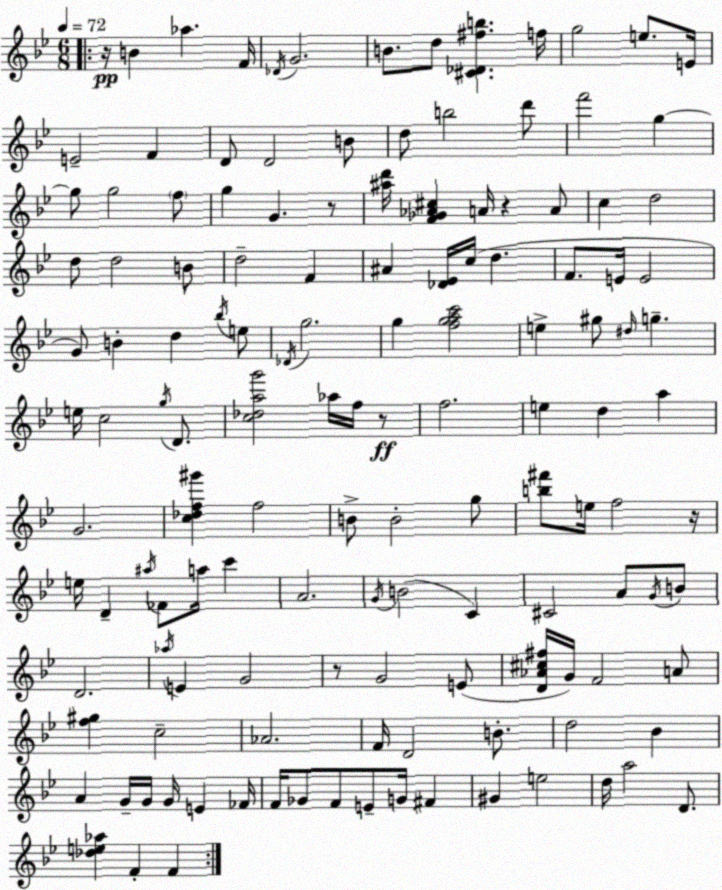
X:1
T:
M:6/8
L:1/8
Q:1/4=72
K:Bb
|: !pp!z/2 =B2 _a3 F/2 | {/_D/2} G6 | =B3/2 d [^C_D^f=b]3 =f/2 | g4 =e3/2 =E/2 |
!tenuto!=E4 F2 | D D4 =B | d =b4 d' | f'4 g2- |
g g4 f | g2 G3 z | [^ad']/2 [F_G_A^c]2 =A/2 z2 =A | c2 d4 |
d d4 =B | !tenuto!d4 F2 | ^A2 [_DE]/2 (c/2 =d3 | F3/2 =E/2 =E4 |
G) .=B2 d2 {/_b/2} =e | {/_D/2} g6 | g2 [fgac']4 | !accent!=e2 ^g {^d/2} !tenuto!=g3 |
=e/2 c4 {/g/2} D3/2 | [c_dag']4 _a/2 f/2 !ff!z | f6 | =e2 d2 a2 |
G6 | [c_df^g']2 f4 | !accent!=B .=B4 g | [=b^f'] =e/2 =f4 z/2 |
=e/2 !tenuto!D2 {/^a/2} _F =a/2 c'2 | A6 | {/G/2} (=B4 C2) | ^C4 A {/G/2} =B |
D6 | {/_a/2} =E2 G4 | z G4 (=E | [D_A^c^f]/2 G/2) =F4 =A |
[f^g]2 !tenuto!c4 | _A6 | F/2 D4 .=B3/2 | d4 B2 |
A2 !tenuto!G/2 G/2 G/2 =E2 _F/2 | F/2 _G F !tenuto!=E =G/2 ^F2 | ^G2 =e4 | d/2 a4 D3/2 |
[_d=e_a]2 .F2 F2 :|